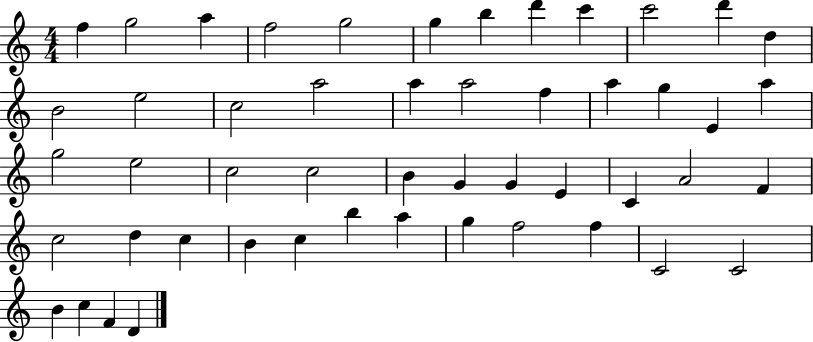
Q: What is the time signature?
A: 4/4